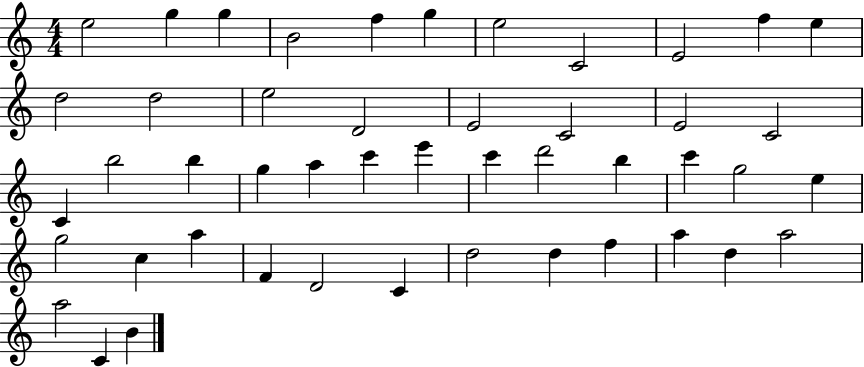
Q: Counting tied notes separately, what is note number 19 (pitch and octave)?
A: C4